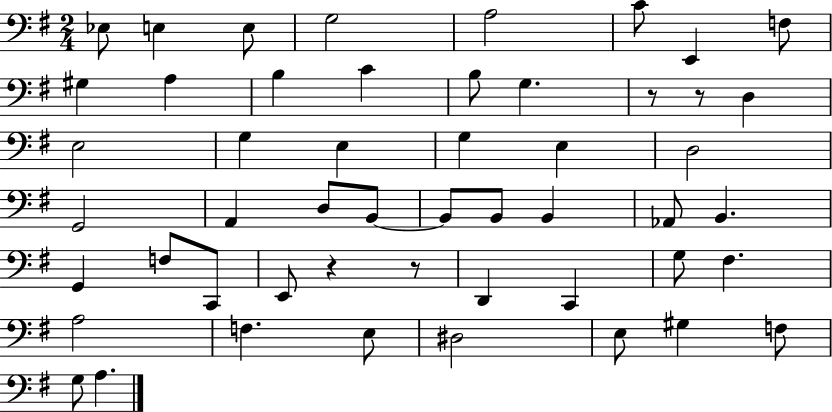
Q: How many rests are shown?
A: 4